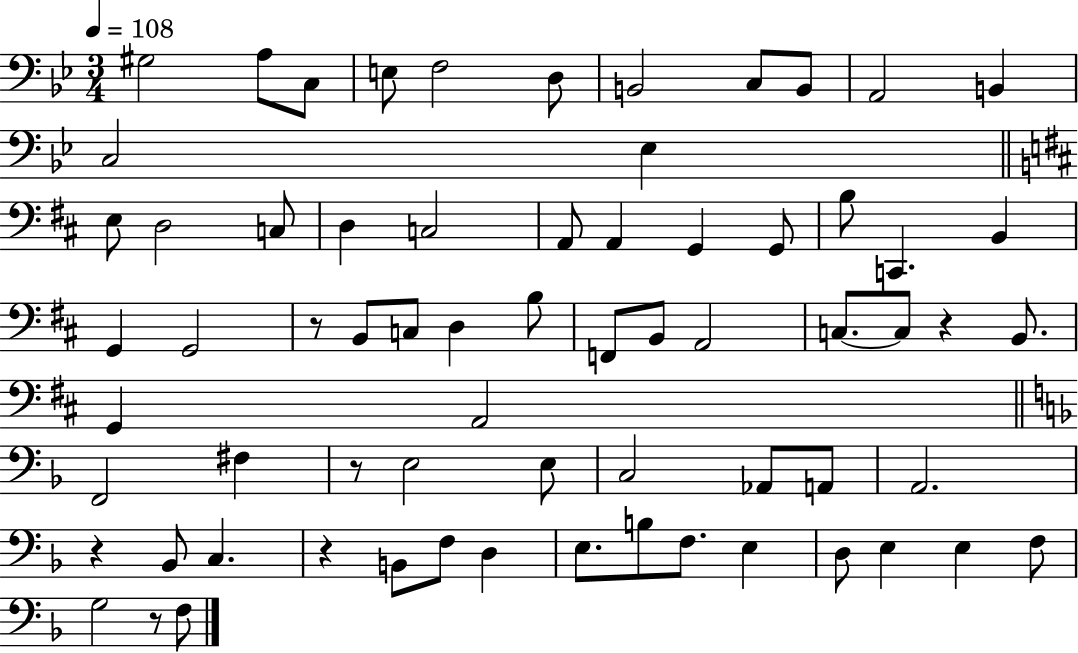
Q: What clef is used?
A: bass